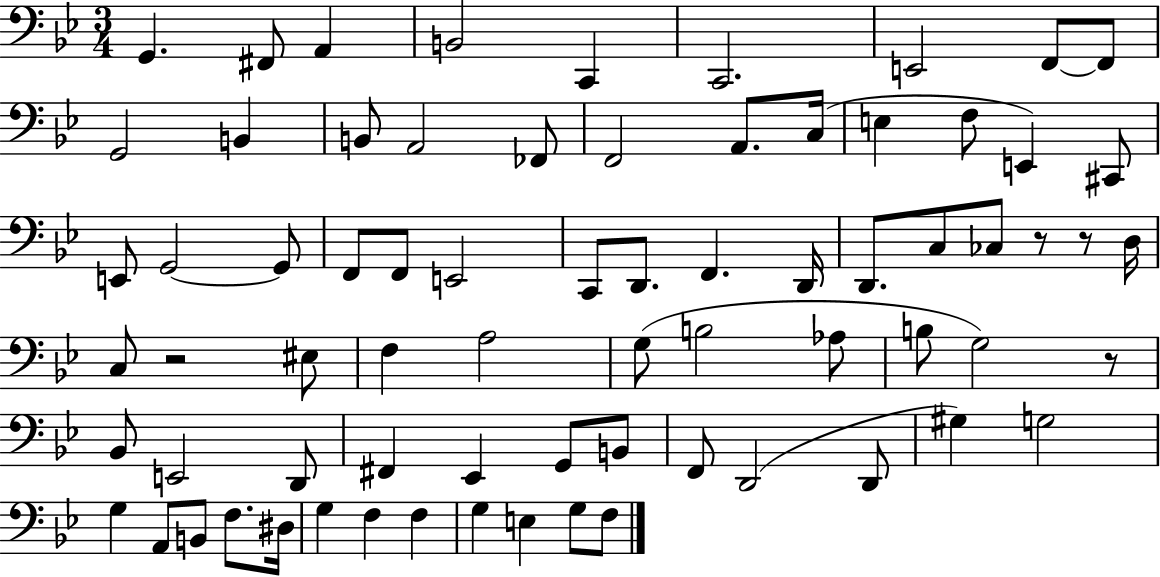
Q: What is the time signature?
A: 3/4